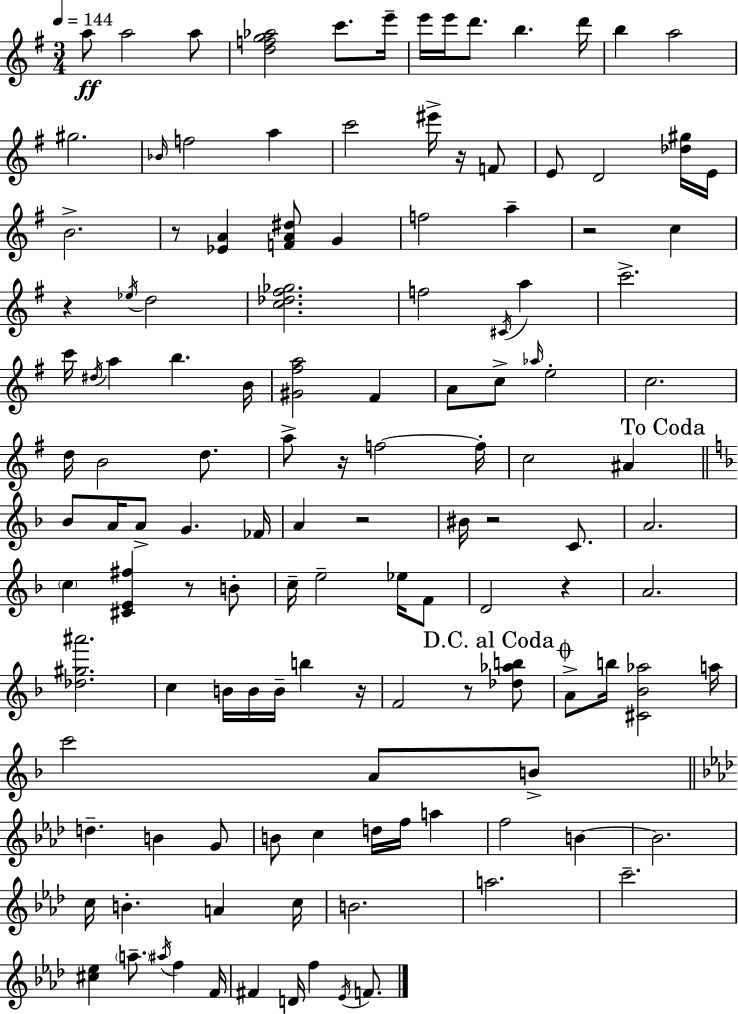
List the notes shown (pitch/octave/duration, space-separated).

A5/e A5/h A5/e [D5,F5,G5,Ab5]/h C6/e. E6/s E6/s E6/s D6/e. B5/q. D6/s B5/q A5/h G#5/h. {Bb4/s} F5/h A5/q C6/h E#6/s R/s F4/e E4/e D4/h [Db5,G#5]/s E4/s B4/h. R/e [Eb4,A4]/q [F4,A4,D#5]/e G4/q F5/h A5/q R/h C5/q R/q {Eb5/s} D5/h [C5,Db5,F#5,Gb5]/h. F5/h {C#4/s} A5/q C6/h. C6/s {D#5/s} A5/q B5/q. B4/s [G#4,F#5,A5]/h F#4/q A4/e C5/e {Ab5/s} E5/h C5/h. D5/s B4/h D5/e. A5/e R/s F5/h F5/s C5/h A#4/q Bb4/e A4/s A4/e G4/q. Fb4/s A4/q R/h B#4/s R/h C4/e. A4/h. C5/q [C#4,E4,F#5]/q R/e B4/e C5/s E5/h Eb5/s F4/e D4/h R/q A4/h. [Db5,G#5,A#6]/h. C5/q B4/s B4/s B4/s B5/q R/s F4/h R/e [Db5,Ab5,B5]/e A4/e B5/s [C#4,Bb4,Ab5]/h A5/s C6/h A4/e B4/e D5/q. B4/q G4/e B4/e C5/q D5/s F5/s A5/q F5/h B4/q B4/h. C5/s B4/q. A4/q C5/s B4/h. A5/h. C6/h. [C#5,Eb5]/q A5/e. {A#5/s} F5/q F4/s F#4/q D4/s F5/q {Eb4/s} F4/e.